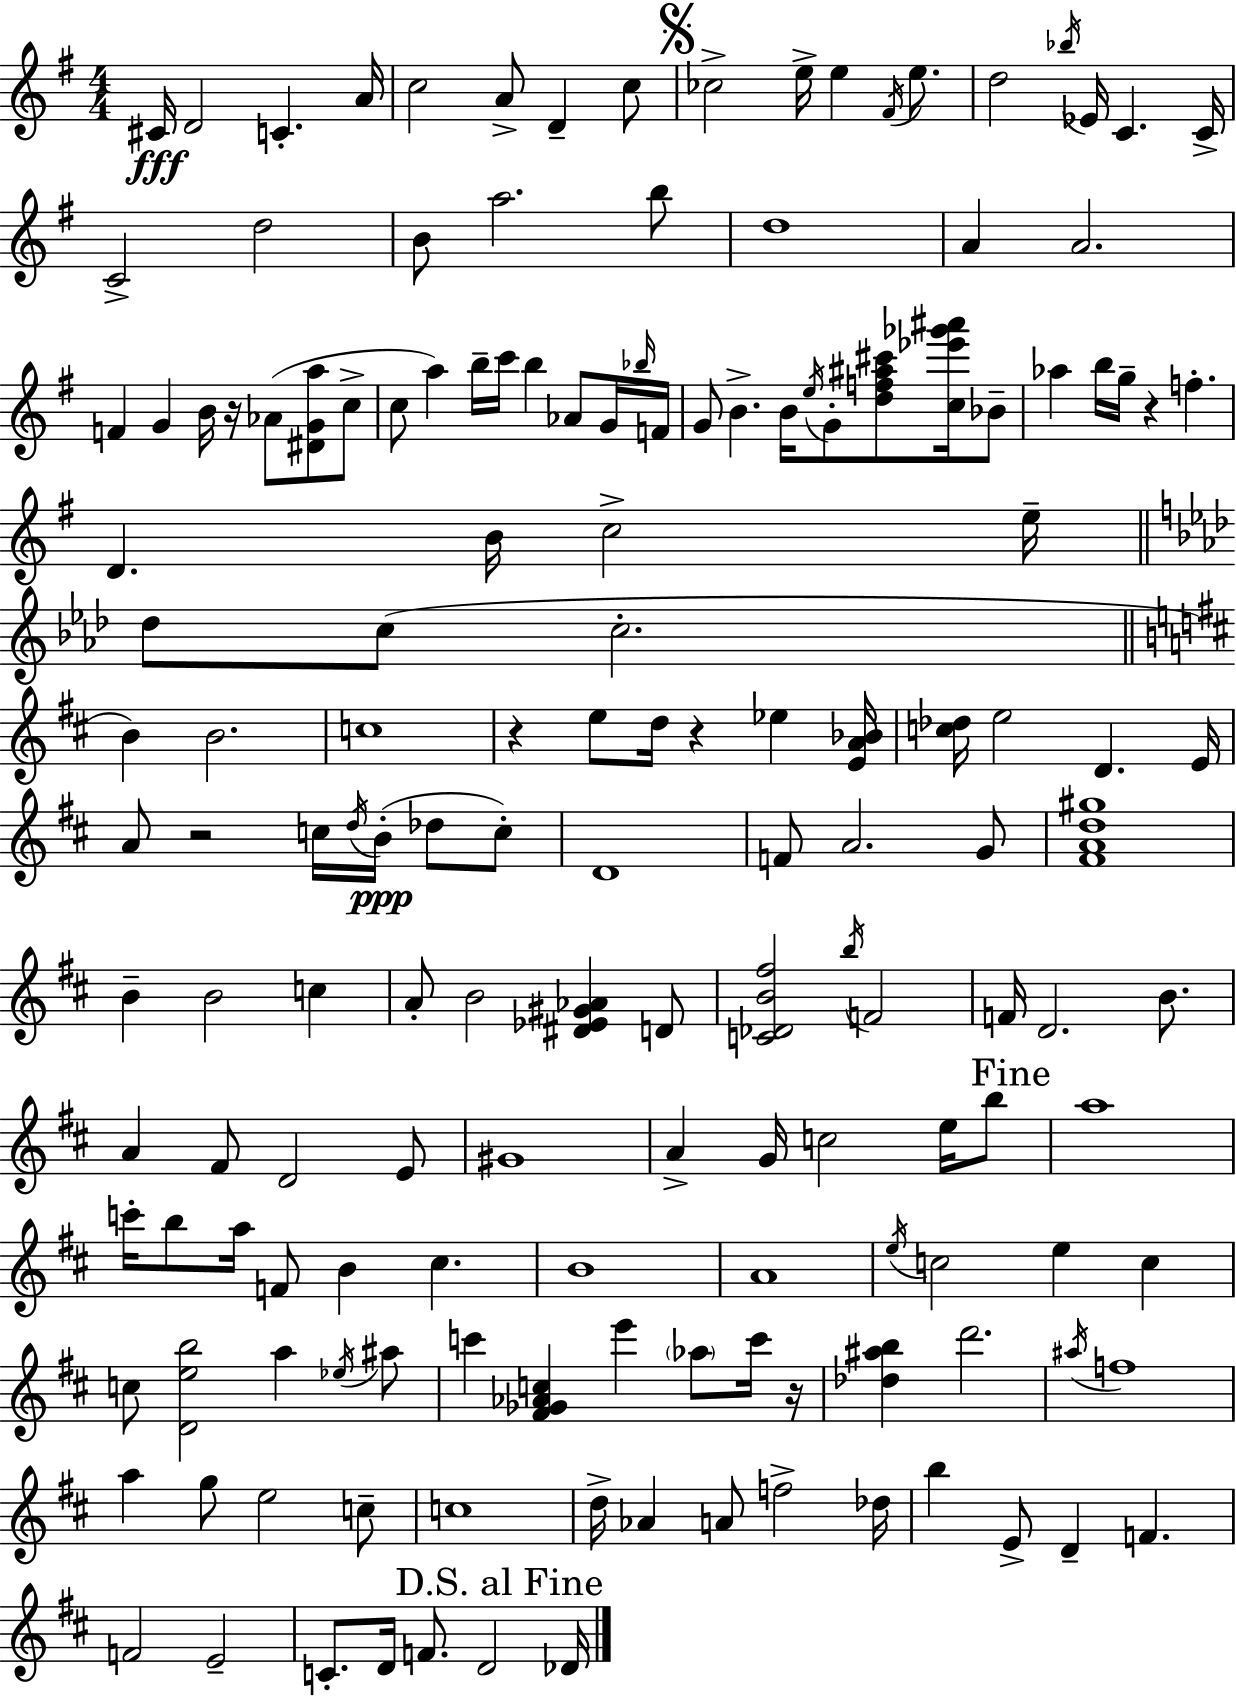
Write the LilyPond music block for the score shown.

{
  \clef treble
  \numericTimeSignature
  \time 4/4
  \key e \minor
  cis'16\fff d'2 c'4.-. a'16 | c''2 a'8-> d'4-- c''8 | \mark \markup { \musicglyph "scripts.segno" } ces''2-> e''16-> e''4 \acciaccatura { fis'16 } e''8. | d''2 \acciaccatura { bes''16 } ees'16 c'4. c'16-> | \break c'2-> d''2 | b'8 a''2. b''8 | d''1 | a'4 a'2. | \break f'4 g'4 b'16 r16 aes'8( <dis' g' a''>8 c''8-> | c''8 a''4) b''16-- c'''16 b''4 aes'8 g'16 \grace { bes''16 } f'16 | g'8 b'4.-> b'16 \acciaccatura { e''16 } g'8-. <d'' f'' ais'' cis'''>8 <c'' ees''' ges''' ais'''>16 bes'8-- | aes''4 b''16 g''16-- r4 f''4.-. | \break d'4. b'16 c''2-> e''16-- | \bar "||" \break \key aes \major des''8 c''8( c''2.-. | \bar "||" \break \key d \major b'4) b'2. | c''1 | r4 e''8 d''16 r4 ees''4 <e' a' bes'>16 | <c'' des''>16 e''2 d'4. e'16 | \break a'8 r2 c''16 \acciaccatura { d''16 }( b'16-.\ppp des''8 c''8-.) | d'1 | f'8 a'2. g'8 | <fis' a' d'' gis''>1 | \break b'4-- b'2 c''4 | a'8-. b'2 <dis' ees' gis' aes'>4 d'8 | <c' des' b' fis''>2 \acciaccatura { b''16 } f'2 | f'16 d'2. b'8. | \break a'4 fis'8 d'2 e'8 | gis'1 | a'4-> g'16 c''2 e''16 b''8 | \once \override Score.RehearsalMark.break-visibility = #begin-of-line-invisible \once \override Score.RehearsalMark.self-alignment-X = #RIGHT \mark "Fine" a''1 | \break c'''16-. b''8 a''16 f'8 b'4 cis''4. | b'1 | a'1 | \acciaccatura { e''16 } c''2 e''4 c''4 | \break c''8 <d' e'' b''>2 a''4 \acciaccatura { ees''16 } ais''8 | c'''4 <fis' ges' aes' c''>4 e'''4 \parenthesize aes''8 c'''16 r16 | <des'' ais'' b''>4 d'''2. | \acciaccatura { ais''16 } f''1 | \break a''4 g''8 e''2 c''8-- | c''1 | d''16-> aes'4 a'8 f''2-> des''16 | b''4 e'8-> d'4-- f'4. | \break f'2 e'2-- | c'8.-. d'16 f'8. d'2 des'16 | \once \override Score.RehearsalMark.break-visibility = #begin-of-line-invisible \once \override Score.RehearsalMark.self-alignment-X = #RIGHT \mark "D.S. al Fine" \bar "|."
}